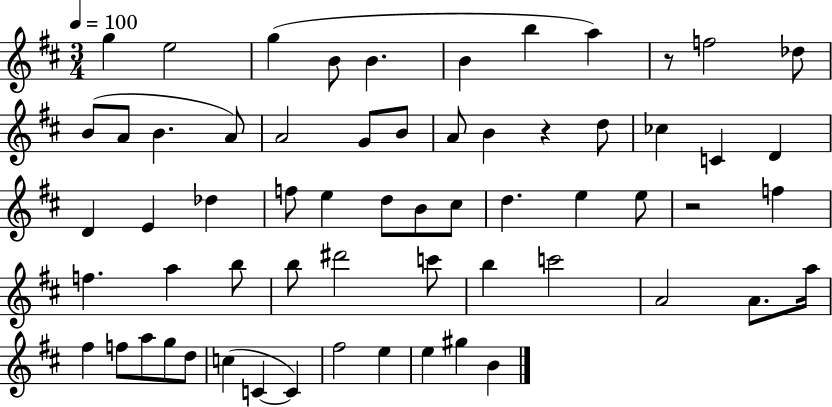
{
  \clef treble
  \numericTimeSignature
  \time 3/4
  \key d \major
  \tempo 4 = 100
  g''4 e''2 | g''4( b'8 b'4. | b'4 b''4 a''4) | r8 f''2 des''8 | \break b'8( a'8 b'4. a'8) | a'2 g'8 b'8 | a'8 b'4 r4 d''8 | ces''4 c'4 d'4 | \break d'4 e'4 des''4 | f''8 e''4 d''8 b'8 cis''8 | d''4. e''4 e''8 | r2 f''4 | \break f''4. a''4 b''8 | b''8 dis'''2 c'''8 | b''4 c'''2 | a'2 a'8. a''16 | \break fis''4 f''8 a''8 g''8 d''8 | c''4( c'4~ c'4) | fis''2 e''4 | e''4 gis''4 b'4 | \break \bar "|."
}